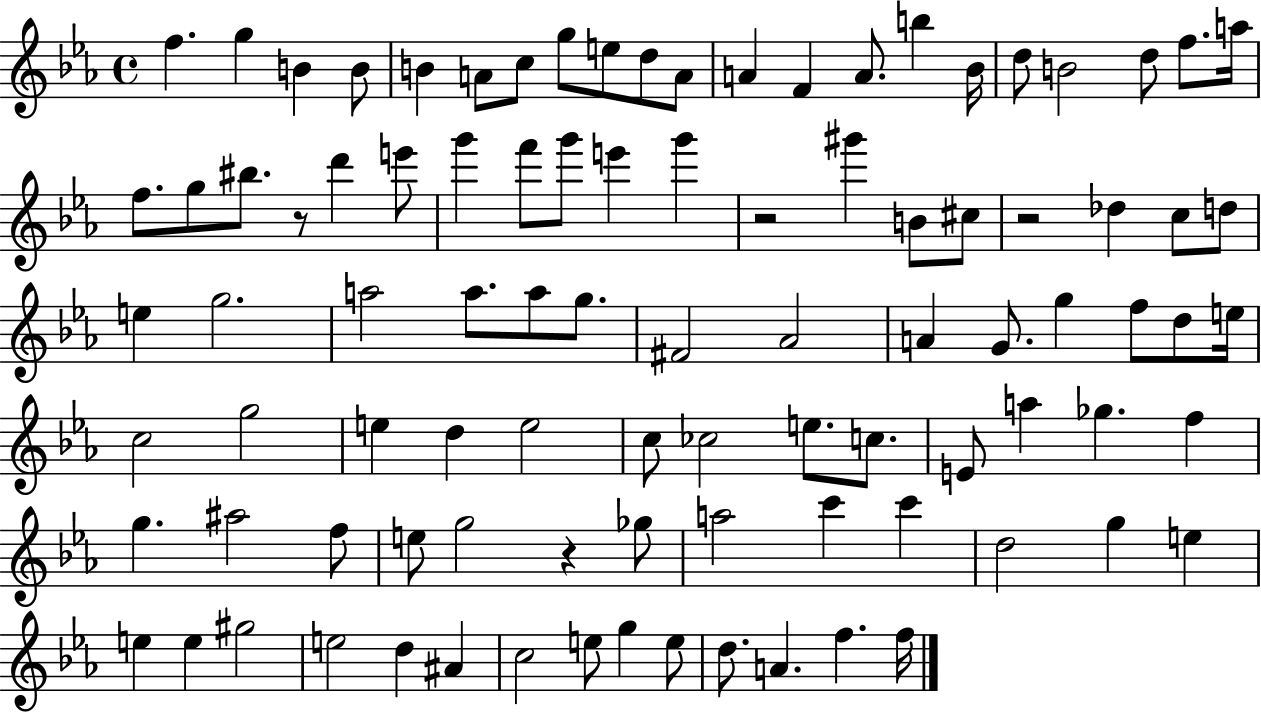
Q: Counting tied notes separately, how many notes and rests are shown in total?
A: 94